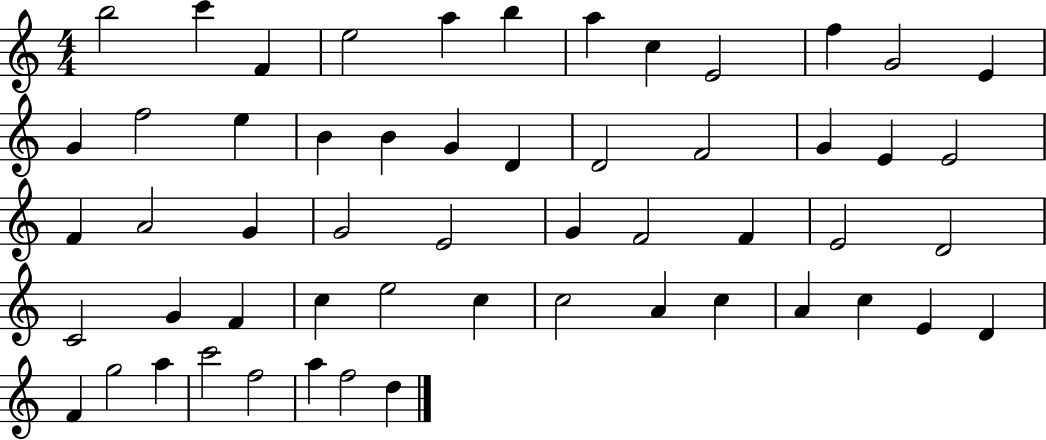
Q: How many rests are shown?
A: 0